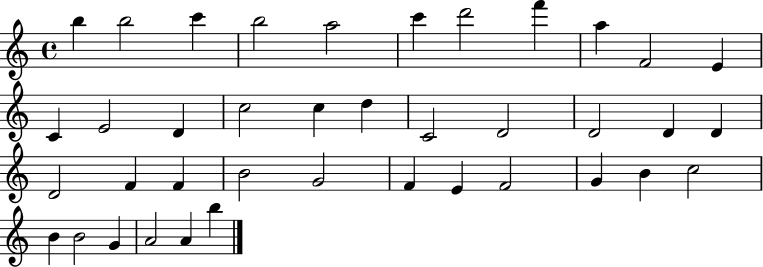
X:1
T:
M:C
L:1/8
K:C
b2 b4 c'2 | b4 a4 | c'2 d'4 f'2 | a2 F4 E2 |
C2 E4 D2 | c4 c2 d2 | C4 D4 | D4 D2 D2 |
D4 F2 F2 | B4 G4 | F2 E2 F4 | G2 B2 c4 |
B2 B4 G2 | A4 A2 b2 |]